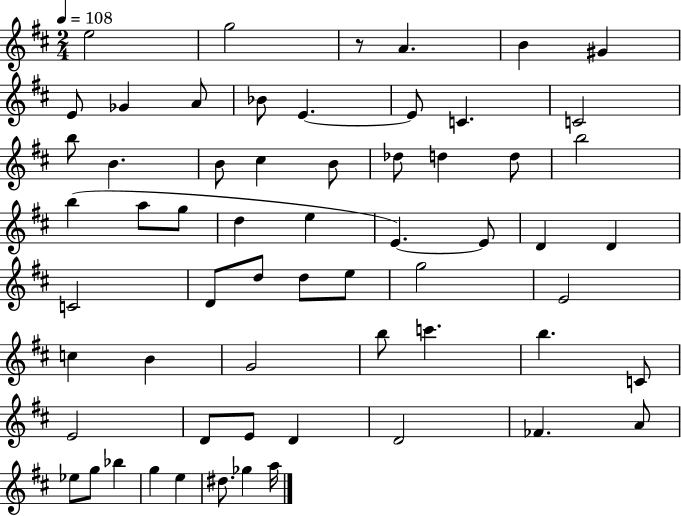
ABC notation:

X:1
T:
M:2/4
L:1/8
Q:1/4=108
K:D
e4 | g4 | z A3 | B2 ^G2 |
E _G2 A | _B E3- | E =C3 | =C4 |
b B3 | B c2 B | _d =d2 =d | b4 |
(b2 a g | d2 e2 | E3-) E | D2 D2 |
=C4 | D d d e | g4 | E4 |
=c2 B2 | G4 | b =c'3 | b3 =C |
E4 | D E D2 | D4 | _F3 A |
_e g _b2 | g2 e2 | ^d3/2 _g2 a/2 |]